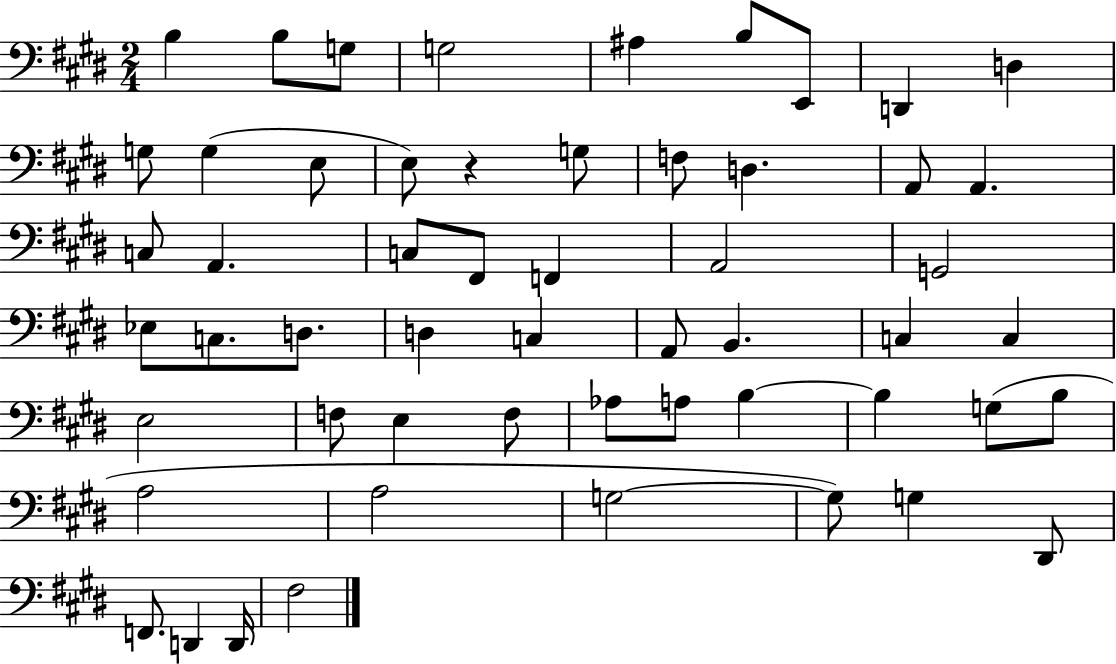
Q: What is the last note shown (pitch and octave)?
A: F#3